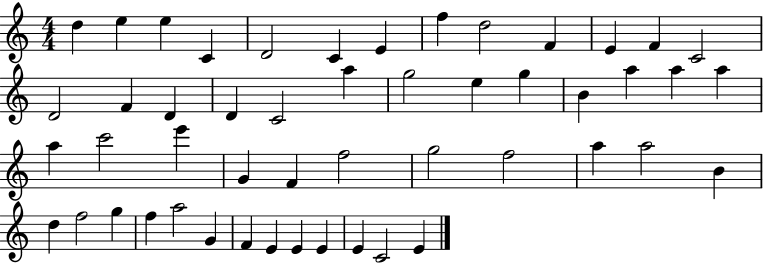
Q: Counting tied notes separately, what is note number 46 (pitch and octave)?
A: E4